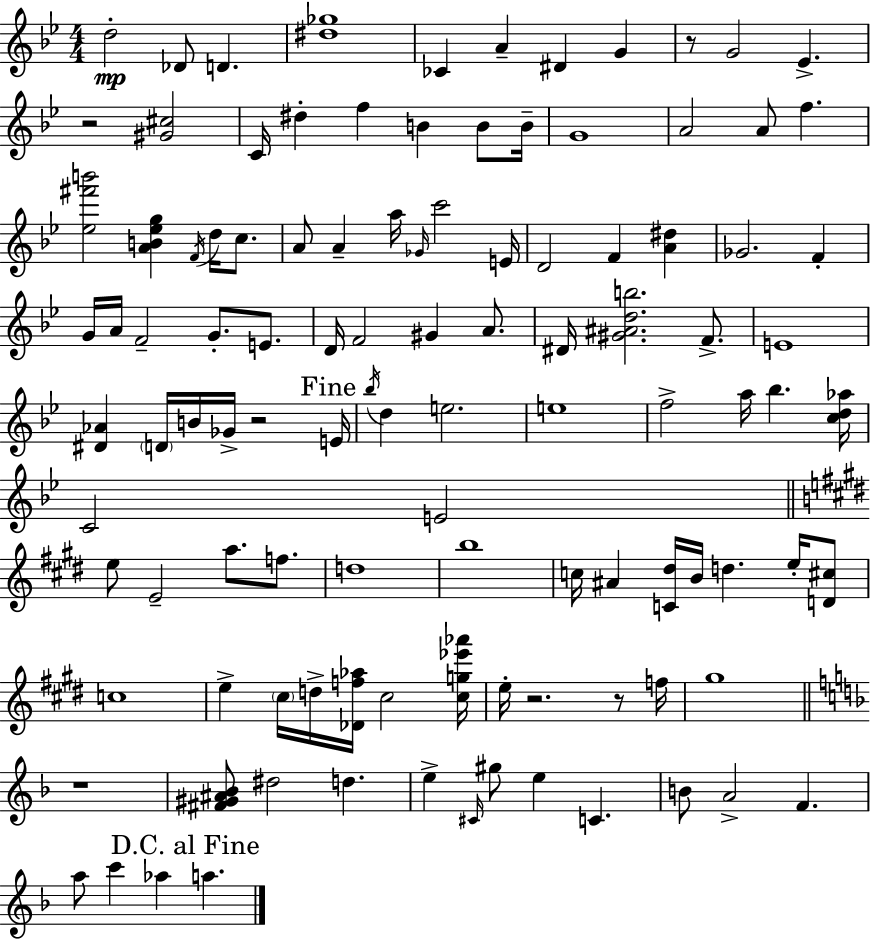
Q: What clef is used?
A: treble